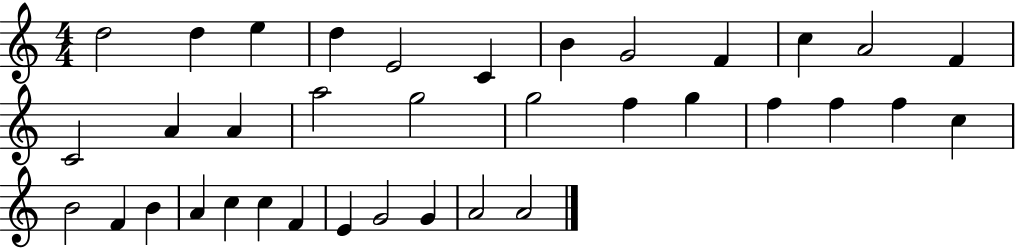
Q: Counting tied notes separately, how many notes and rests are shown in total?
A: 36